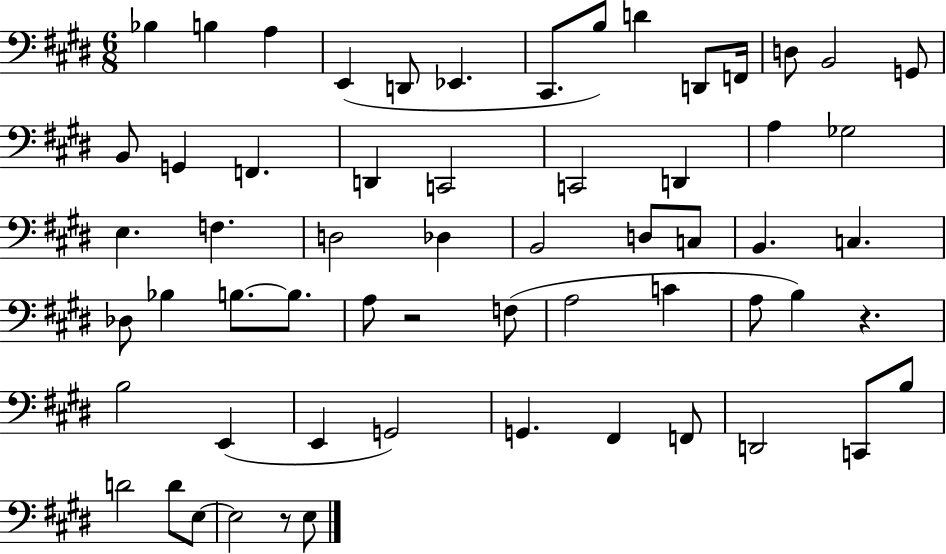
Bb3/q B3/q A3/q E2/q D2/e Eb2/q. C#2/e. B3/e D4/q D2/e F2/s D3/e B2/h G2/e B2/e G2/q F2/q. D2/q C2/h C2/h D2/q A3/q Gb3/h E3/q. F3/q. D3/h Db3/q B2/h D3/e C3/e B2/q. C3/q. Db3/e Bb3/q B3/e. B3/e. A3/e R/h F3/e A3/h C4/q A3/e B3/q R/q. B3/h E2/q E2/q G2/h G2/q. F#2/q F2/e D2/h C2/e B3/e D4/h D4/e E3/e E3/h R/e E3/e